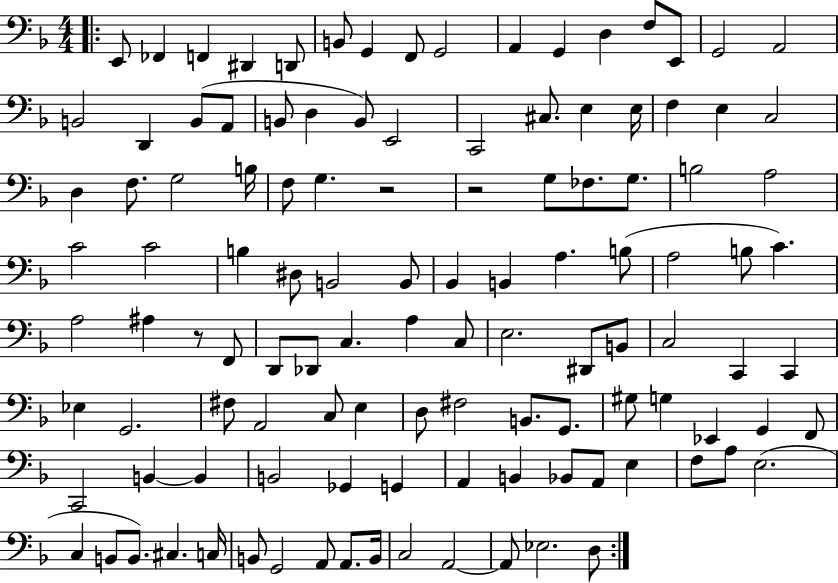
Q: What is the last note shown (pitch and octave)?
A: D3